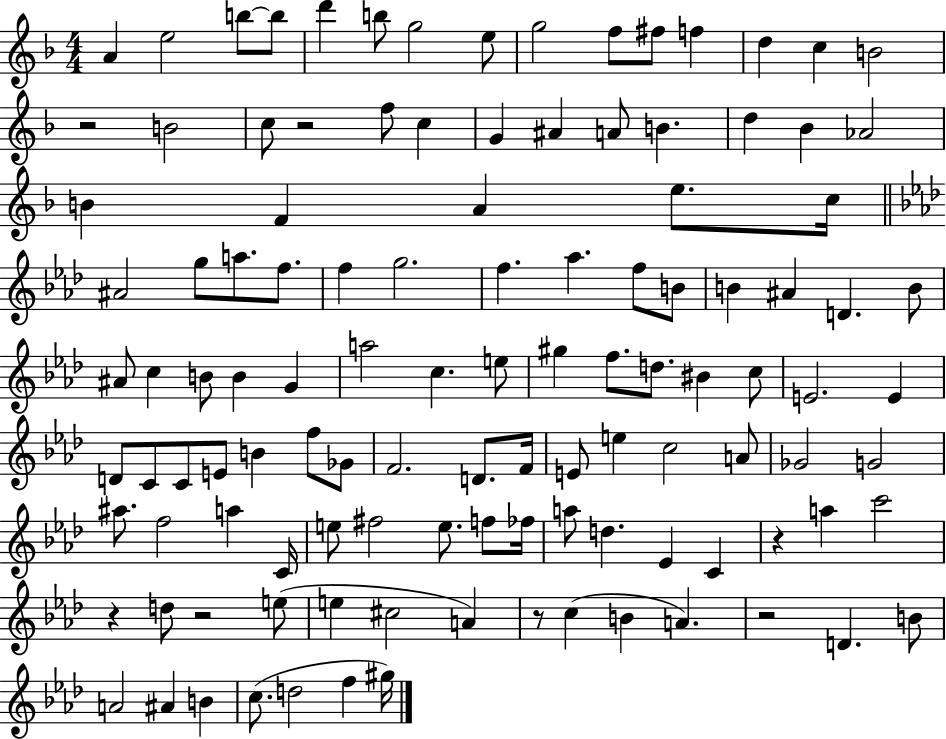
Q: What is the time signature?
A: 4/4